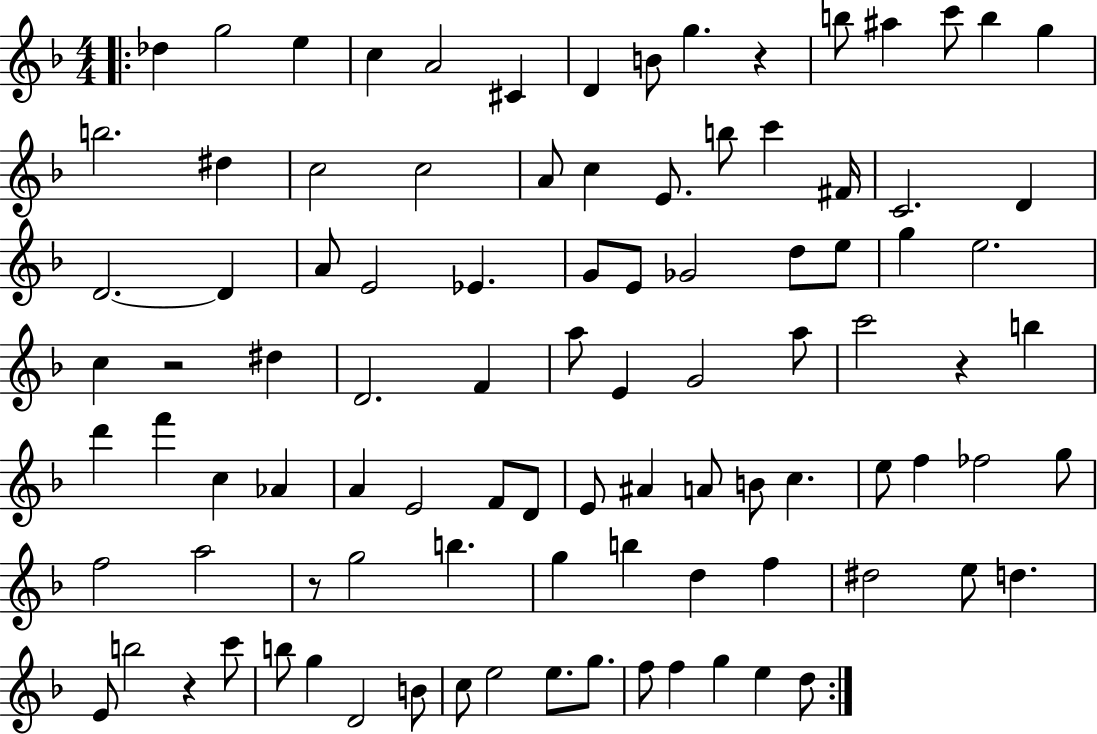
{
  \clef treble
  \numericTimeSignature
  \time 4/4
  \key f \major
  \repeat volta 2 { \bar ".|:" des''4 g''2 e''4 | c''4 a'2 cis'4 | d'4 b'8 g''4. r4 | b''8 ais''4 c'''8 b''4 g''4 | \break b''2. dis''4 | c''2 c''2 | a'8 c''4 e'8. b''8 c'''4 fis'16 | c'2. d'4 | \break d'2.~ d'4 | a'8 e'2 ees'4. | g'8 e'8 ges'2 d''8 e''8 | g''4 e''2. | \break c''4 r2 dis''4 | d'2. f'4 | a''8 e'4 g'2 a''8 | c'''2 r4 b''4 | \break d'''4 f'''4 c''4 aes'4 | a'4 e'2 f'8 d'8 | e'8 ais'4 a'8 b'8 c''4. | e''8 f''4 fes''2 g''8 | \break f''2 a''2 | r8 g''2 b''4. | g''4 b''4 d''4 f''4 | dis''2 e''8 d''4. | \break e'8 b''2 r4 c'''8 | b''8 g''4 d'2 b'8 | c''8 e''2 e''8. g''8. | f''8 f''4 g''4 e''4 d''8 | \break }
}